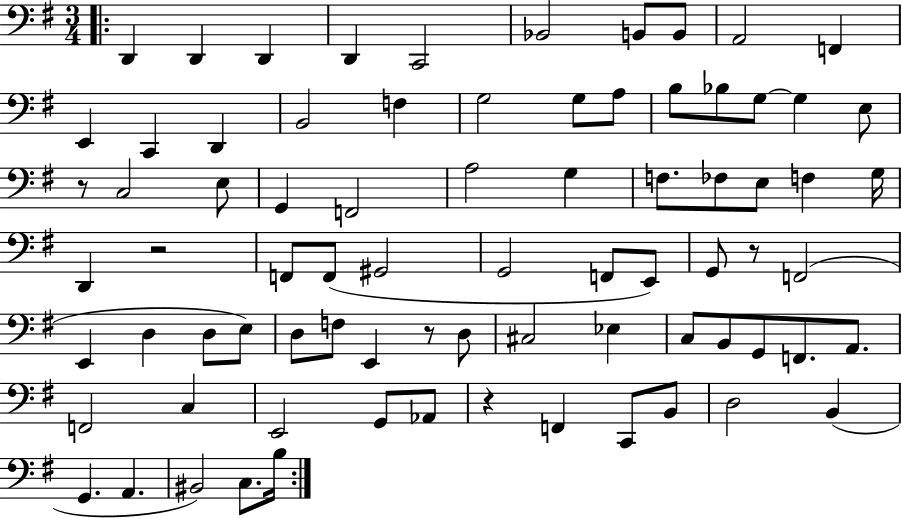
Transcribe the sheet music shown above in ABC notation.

X:1
T:
M:3/4
L:1/8
K:G clef=bass
|: D,,2 D,,2 D,,2 | D,,2 C,,4 | _B,,4 =B,, =B,, | A,,4 =F,,2 |
E,,2 C,,2 D,,2 | B,,4 =F,2 | G,4 G, A, | B, _B, G,- G,2 E, |
z C,4 E, | G,,2 =F,,4 | A,4 G,2 | =F,3/2 _F, E, =F,2 G,/2 |
D,,2 z4 | =F,, (=F,, ^G,,4 | G,,4 =F,, E,,) | G,, z (=F,,4 |
E,,2 D,2 D, E,) | D, =F, E,,2 z D, | ^C,4 _E,2 | C, B,, G,, =F,,3/2 A,,3/2 |
=F,,4 C,2 | E,,4 G,, _A,, | z2 =F,,2 C,, B,, | D,4 (B,,2 |
G,,3 A,,3 | ^B,,4) C,3/2 =B,/2 :|